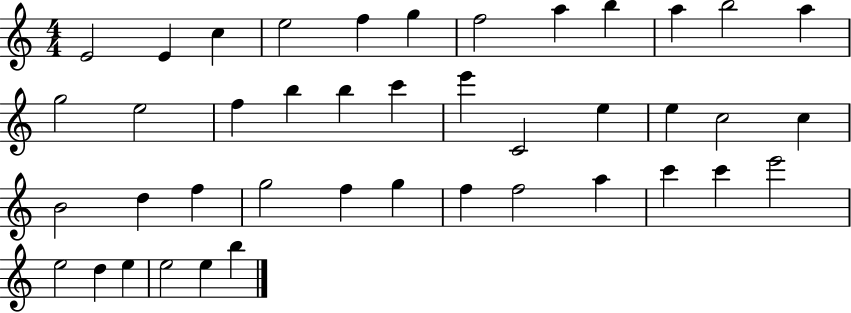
E4/h E4/q C5/q E5/h F5/q G5/q F5/h A5/q B5/q A5/q B5/h A5/q G5/h E5/h F5/q B5/q B5/q C6/q E6/q C4/h E5/q E5/q C5/h C5/q B4/h D5/q F5/q G5/h F5/q G5/q F5/q F5/h A5/q C6/q C6/q E6/h E5/h D5/q E5/q E5/h E5/q B5/q